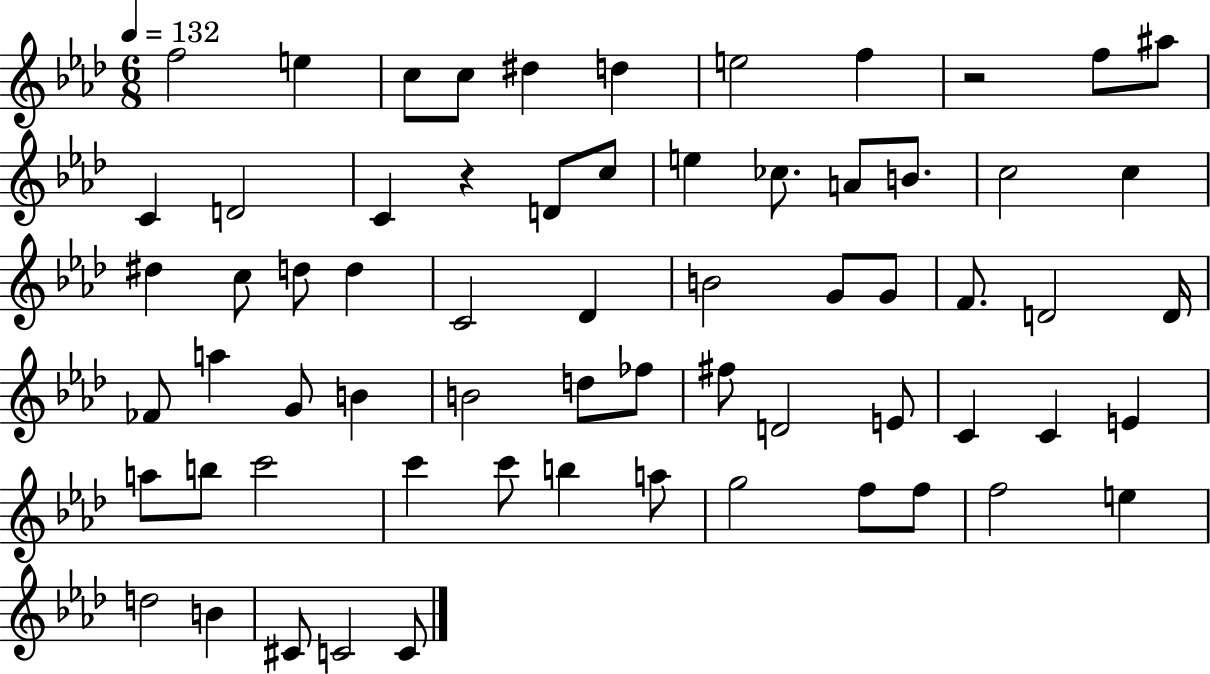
X:1
T:
M:6/8
L:1/8
Q:1/4=132
K:Ab
f4 =e2 | c c ^d2 =d2 | =e4 f2 | z4 f ^a |
C2 =D4 | C2 z2 =D c | =e2 _c3/2 =A =B3/2 | c4 c2 |
^d2 c =d =d2 | C4 D2 | =B4 G G | F3/2 =D4 =D/2 |
_F =a2 G =B2 | =B4 =d _f | ^f =D4 =E | C2 C2 =E2 |
=a =b c'4 | c'2 c' =b2 =a | g4 f f | f4 =e2 |
=d4 =B2 | ^C =C4 =C |]